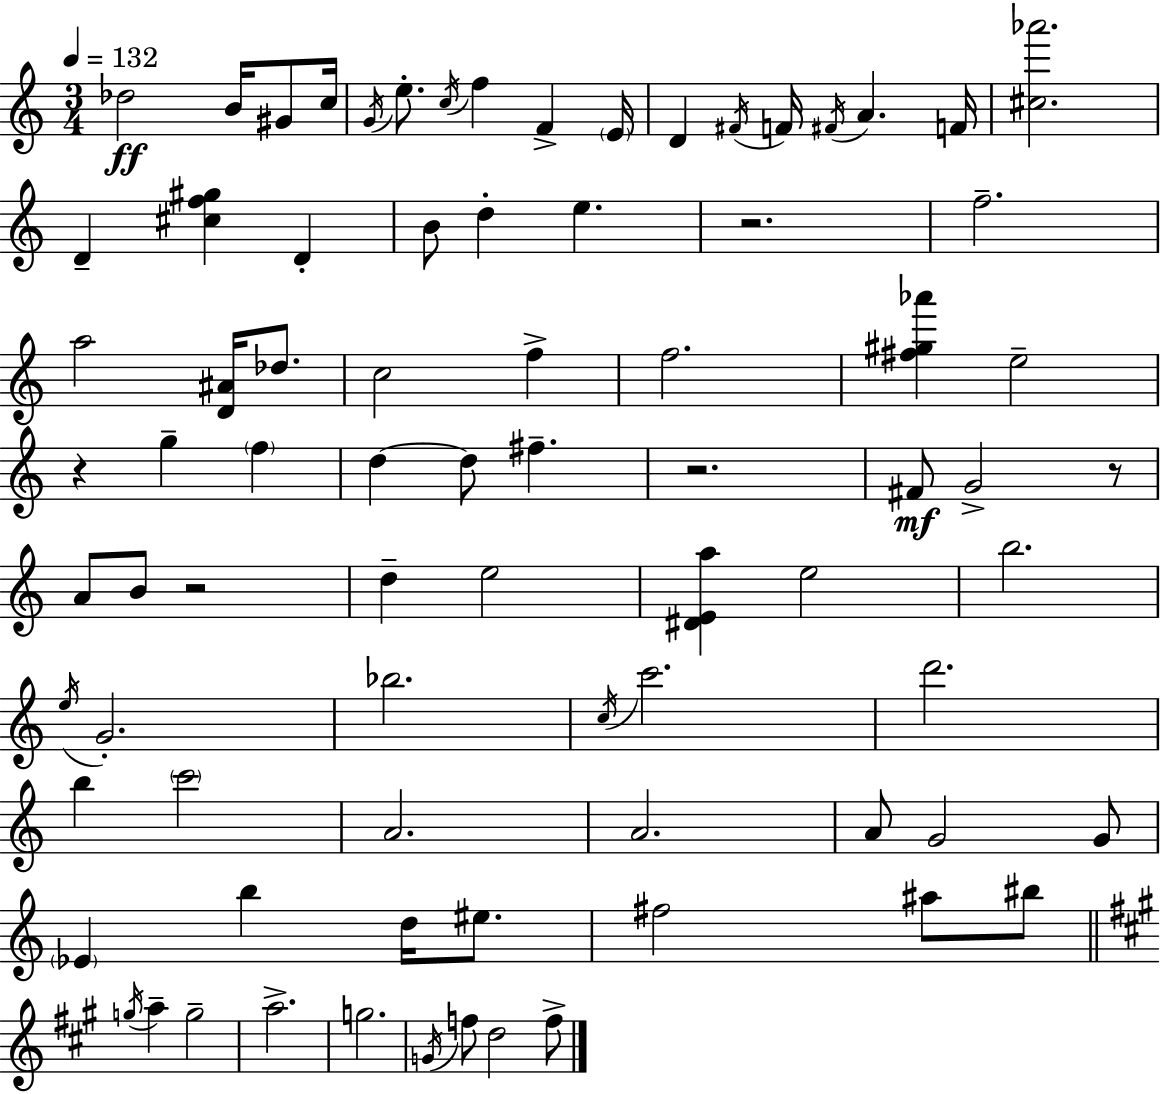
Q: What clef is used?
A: treble